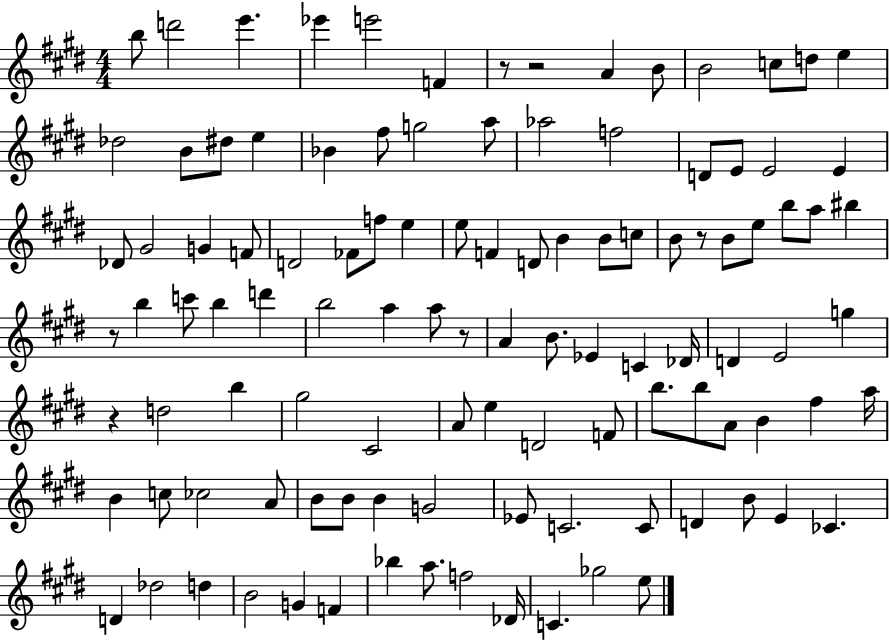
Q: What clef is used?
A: treble